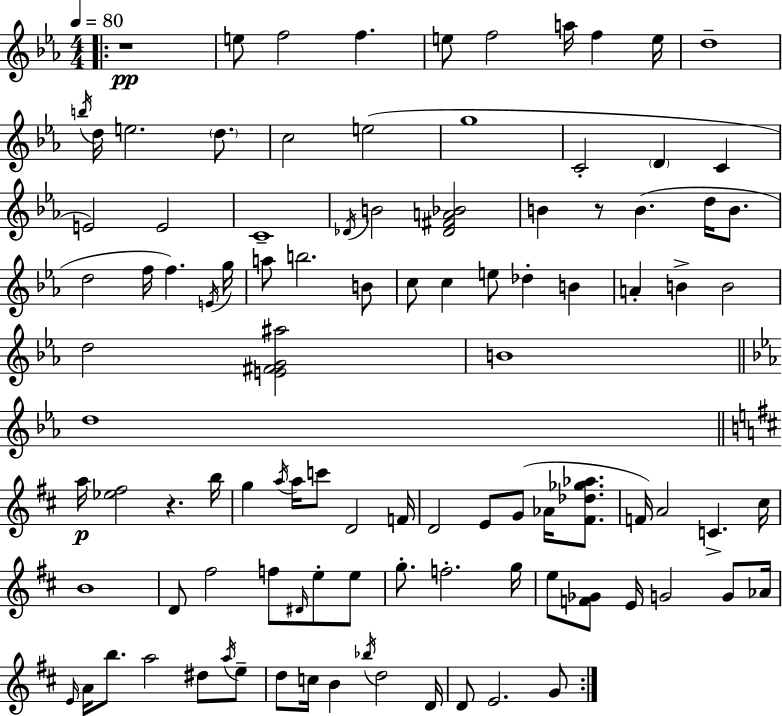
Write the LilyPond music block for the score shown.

{
  \clef treble
  \numericTimeSignature
  \time 4/4
  \key c \minor
  \tempo 4 = 80
  \repeat volta 2 { \bar ".|:" r1\pp | e''8 f''2 f''4. | e''8 f''2 a''16 f''4 e''16 | d''1-- | \break \acciaccatura { b''16 } d''16 e''2. \parenthesize d''8. | c''2 e''2( | g''1 | c'2-. \parenthesize d'4 c'4 | \break e'2) e'2 | c'1-- | \acciaccatura { des'16 } b'2 <des' fis' a' bes'>2 | b'4 r8 b'4.( d''16 b'8. | \break d''2 f''16 f''4.) \acciaccatura { e'16 } g''16 | a''8 b''2. b'8 | c''8 c''4 e''8 des''4-. b'4 | a'4-. b'4-> b'2 | \break d''2 <e' fis' g' ais''>2 | b'1 | \bar "||" \break \key c \minor d''1 | \bar "||" \break \key d \major a''16\p <ees'' fis''>2 r4. b''16 | g''4 \acciaccatura { a''16 } a''16 c'''8 d'2 f'16 | d'2 e'8 g'8( aes'16 <fis' des'' ges'' aes''>8. | f'16) a'2 c'4.-> cis''16 | \break b'1 | d'8 fis''2 f''8 \grace { dis'16 } e''8-. e''8 | g''8.-. f''2.-. g''16 | e''8 <f' ges'>8 e'16 g'2 g'8 aes'16 | \break \grace { e'16 } a'16 b''8. a''2 dis''8 \acciaccatura { a''16 } e''8-- | d''8 c''16 b'4 \acciaccatura { bes''16 } d''2 d'16 | d'8 e'2. g'8 | }
}